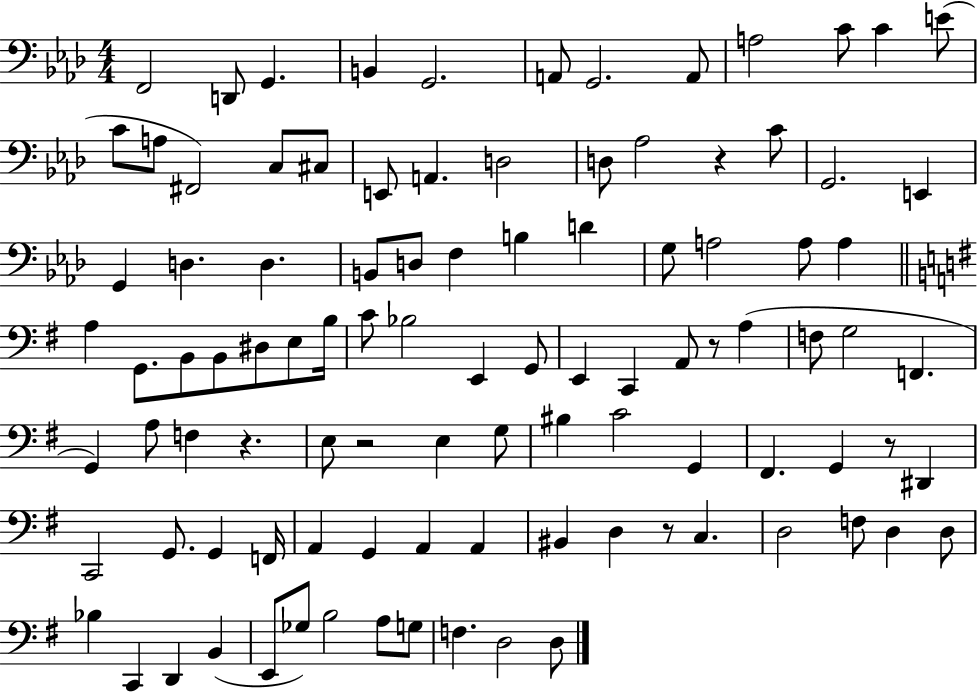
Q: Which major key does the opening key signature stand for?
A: Ab major